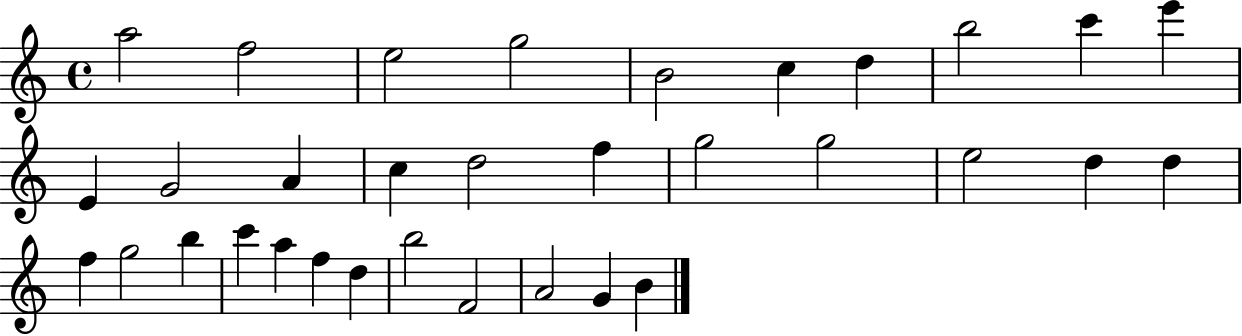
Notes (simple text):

A5/h F5/h E5/h G5/h B4/h C5/q D5/q B5/h C6/q E6/q E4/q G4/h A4/q C5/q D5/h F5/q G5/h G5/h E5/h D5/q D5/q F5/q G5/h B5/q C6/q A5/q F5/q D5/q B5/h F4/h A4/h G4/q B4/q